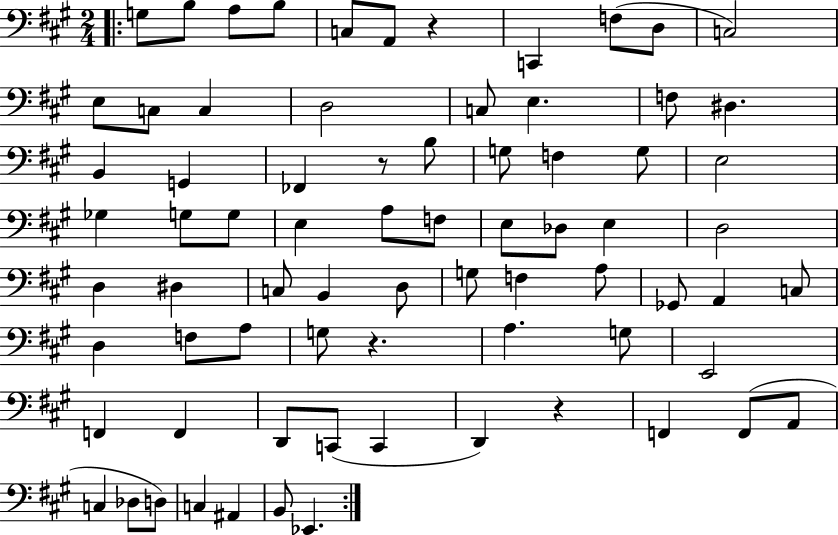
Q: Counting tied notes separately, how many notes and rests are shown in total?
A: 74